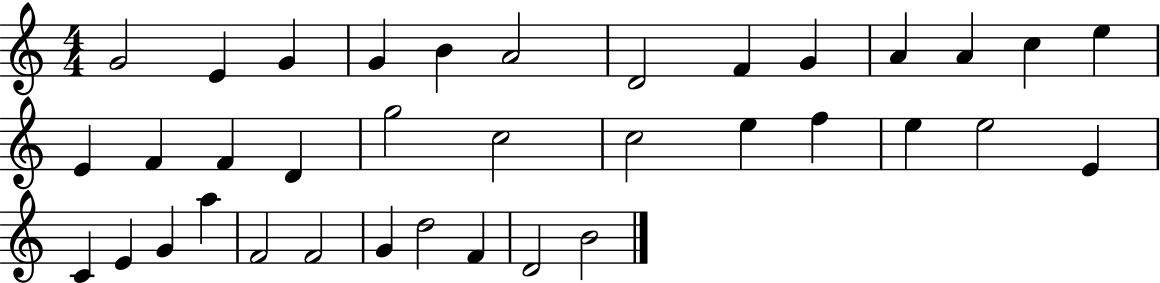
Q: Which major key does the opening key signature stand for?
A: C major